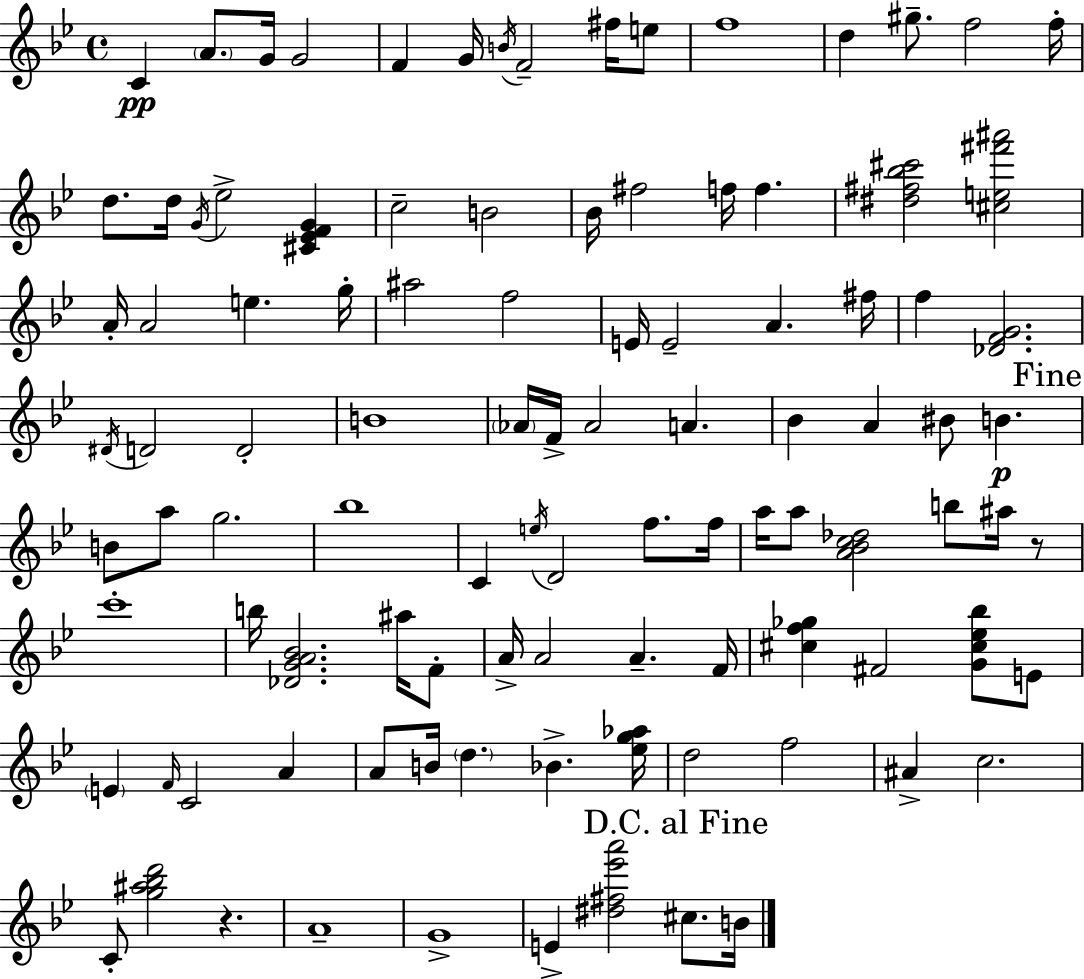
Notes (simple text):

C4/q A4/e. G4/s G4/h F4/q G4/s {B4/s} F4/h F#5/s E5/e F5/w D5/q G#5/e. F5/h F5/s D5/e. D5/s {G4/s} Eb5/h [C#4,Eb4,F4,G4]/q C5/h B4/h Bb4/s F#5/h F5/s F5/q. [D#5,F#5,Bb5,C#6]/h [C#5,E5,F#6,A#6]/h A4/s A4/h E5/q. G5/s A#5/h F5/h E4/s E4/h A4/q. F#5/s F5/q [Db4,F4,G4]/h. {D#4/s} D4/h D4/h B4/w Ab4/s F4/s Ab4/h A4/q. Bb4/q A4/q B#4/e B4/q. B4/e A5/e G5/h. Bb5/w C4/q {E5/s} D4/h F5/e. F5/s A5/s A5/e [A4,Bb4,C5,Db5]/h B5/e A#5/s R/e C6/w B5/s [Db4,G4,A4,Bb4]/h. A#5/s F4/e A4/s A4/h A4/q. F4/s [C#5,F5,Gb5]/q F#4/h [G4,C#5,Eb5,Bb5]/e E4/e E4/q {F4/s} C4/h A4/q A4/e B4/s D5/q. Bb4/q. [Eb5,G5,Ab5]/s D5/h F5/h A#4/q C5/h. C4/e [G5,A#5,Bb5,D6]/h R/q. A4/w G4/w E4/q [D#5,F#5,Eb6,A6]/h C#5/e. B4/s